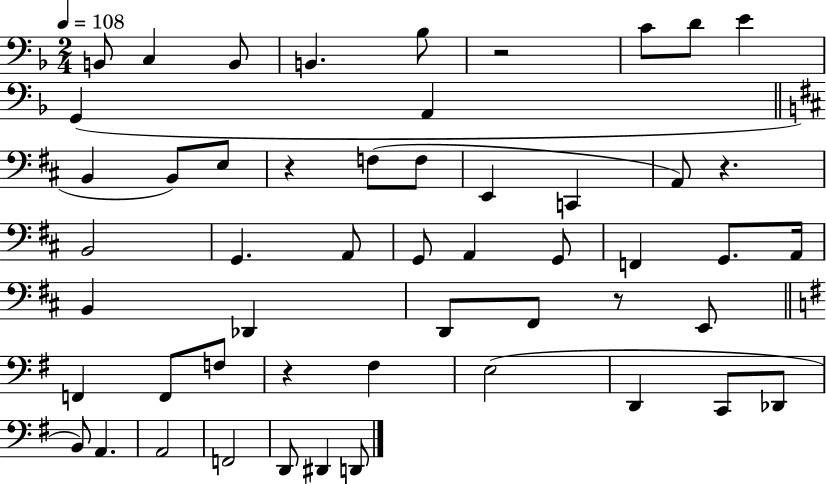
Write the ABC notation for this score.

X:1
T:
M:2/4
L:1/8
Q:1/4=108
K:F clef=bass
=B,, C,2 =B,, | =B,,3 _B, | z4 | C D E2 |
(G,,2 A,,2 ||
K:Bm clef=bass
B,,2 B,,) E, | z2 (=F, =F, | E,,2 =C,,2 | A,,) z3 |
B,,4 | G,,3 A,, | G,, A,,2 G,, | =F,,2 G,,3/2 A,,/2 |
B,,2 _D,,2 | D,, F,, z E,, ||
K:G clef=bass
=F,,2 =F,, =F, | z2 F,2 | (E,4 | D,,2 C,, _D,, |
B,,) A,,3 | A,,4 | =F,,4 | D,, ^D,,2 =D,, |]